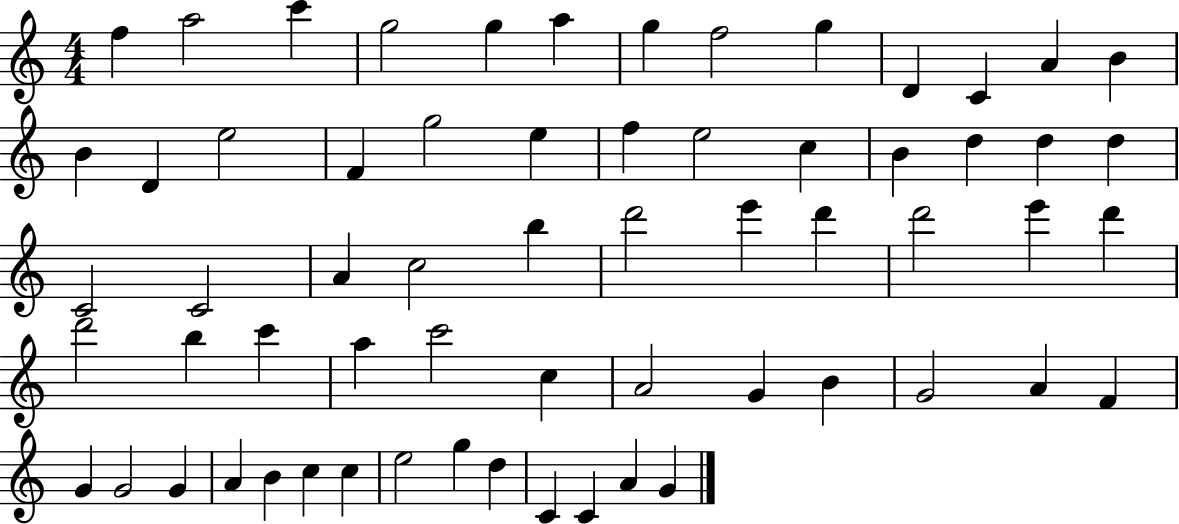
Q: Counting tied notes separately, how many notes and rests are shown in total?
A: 63